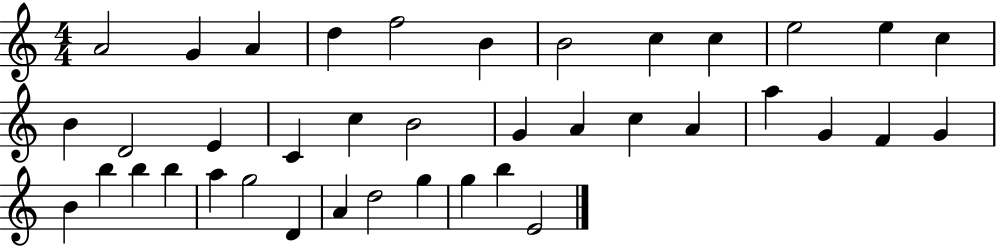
A4/h G4/q A4/q D5/q F5/h B4/q B4/h C5/q C5/q E5/h E5/q C5/q B4/q D4/h E4/q C4/q C5/q B4/h G4/q A4/q C5/q A4/q A5/q G4/q F4/q G4/q B4/q B5/q B5/q B5/q A5/q G5/h D4/q A4/q D5/h G5/q G5/q B5/q E4/h